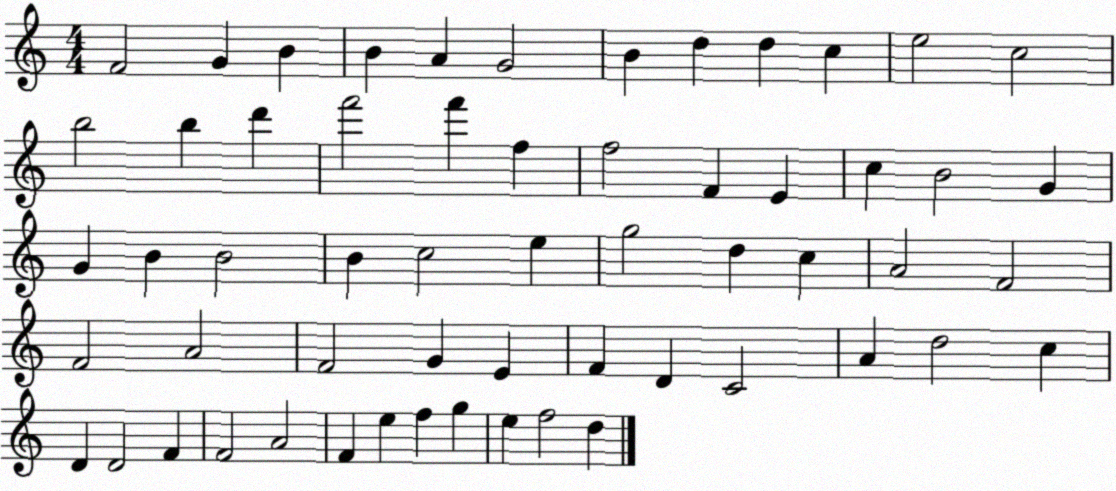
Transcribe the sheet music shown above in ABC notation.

X:1
T:
M:4/4
L:1/8
K:C
F4 G2 B2 | B2 A2 G4 | B2 d2 d2 c2 | e4 c4 |
b4 b2 d'2 | f'4 f'2 f2 | f4 F2 E2 | c2 B4 G2 |
G2 B2 B4 | B2 c4 e2 | g4 d2 c2 | A4 F4 |
F4 A4 | F4 G2 E2 | F2 D2 C4 | A2 d4 c2 |
D2 D4 F2 | F4 A4 | F2 e2 f2 g2 | e2 f4 d2 |]